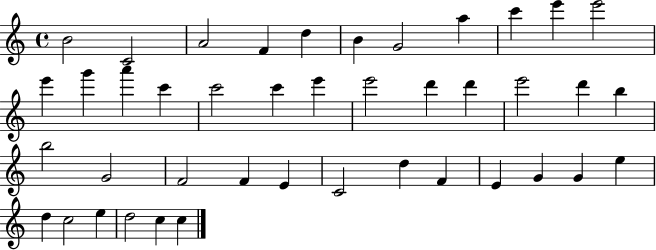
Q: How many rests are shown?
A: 0